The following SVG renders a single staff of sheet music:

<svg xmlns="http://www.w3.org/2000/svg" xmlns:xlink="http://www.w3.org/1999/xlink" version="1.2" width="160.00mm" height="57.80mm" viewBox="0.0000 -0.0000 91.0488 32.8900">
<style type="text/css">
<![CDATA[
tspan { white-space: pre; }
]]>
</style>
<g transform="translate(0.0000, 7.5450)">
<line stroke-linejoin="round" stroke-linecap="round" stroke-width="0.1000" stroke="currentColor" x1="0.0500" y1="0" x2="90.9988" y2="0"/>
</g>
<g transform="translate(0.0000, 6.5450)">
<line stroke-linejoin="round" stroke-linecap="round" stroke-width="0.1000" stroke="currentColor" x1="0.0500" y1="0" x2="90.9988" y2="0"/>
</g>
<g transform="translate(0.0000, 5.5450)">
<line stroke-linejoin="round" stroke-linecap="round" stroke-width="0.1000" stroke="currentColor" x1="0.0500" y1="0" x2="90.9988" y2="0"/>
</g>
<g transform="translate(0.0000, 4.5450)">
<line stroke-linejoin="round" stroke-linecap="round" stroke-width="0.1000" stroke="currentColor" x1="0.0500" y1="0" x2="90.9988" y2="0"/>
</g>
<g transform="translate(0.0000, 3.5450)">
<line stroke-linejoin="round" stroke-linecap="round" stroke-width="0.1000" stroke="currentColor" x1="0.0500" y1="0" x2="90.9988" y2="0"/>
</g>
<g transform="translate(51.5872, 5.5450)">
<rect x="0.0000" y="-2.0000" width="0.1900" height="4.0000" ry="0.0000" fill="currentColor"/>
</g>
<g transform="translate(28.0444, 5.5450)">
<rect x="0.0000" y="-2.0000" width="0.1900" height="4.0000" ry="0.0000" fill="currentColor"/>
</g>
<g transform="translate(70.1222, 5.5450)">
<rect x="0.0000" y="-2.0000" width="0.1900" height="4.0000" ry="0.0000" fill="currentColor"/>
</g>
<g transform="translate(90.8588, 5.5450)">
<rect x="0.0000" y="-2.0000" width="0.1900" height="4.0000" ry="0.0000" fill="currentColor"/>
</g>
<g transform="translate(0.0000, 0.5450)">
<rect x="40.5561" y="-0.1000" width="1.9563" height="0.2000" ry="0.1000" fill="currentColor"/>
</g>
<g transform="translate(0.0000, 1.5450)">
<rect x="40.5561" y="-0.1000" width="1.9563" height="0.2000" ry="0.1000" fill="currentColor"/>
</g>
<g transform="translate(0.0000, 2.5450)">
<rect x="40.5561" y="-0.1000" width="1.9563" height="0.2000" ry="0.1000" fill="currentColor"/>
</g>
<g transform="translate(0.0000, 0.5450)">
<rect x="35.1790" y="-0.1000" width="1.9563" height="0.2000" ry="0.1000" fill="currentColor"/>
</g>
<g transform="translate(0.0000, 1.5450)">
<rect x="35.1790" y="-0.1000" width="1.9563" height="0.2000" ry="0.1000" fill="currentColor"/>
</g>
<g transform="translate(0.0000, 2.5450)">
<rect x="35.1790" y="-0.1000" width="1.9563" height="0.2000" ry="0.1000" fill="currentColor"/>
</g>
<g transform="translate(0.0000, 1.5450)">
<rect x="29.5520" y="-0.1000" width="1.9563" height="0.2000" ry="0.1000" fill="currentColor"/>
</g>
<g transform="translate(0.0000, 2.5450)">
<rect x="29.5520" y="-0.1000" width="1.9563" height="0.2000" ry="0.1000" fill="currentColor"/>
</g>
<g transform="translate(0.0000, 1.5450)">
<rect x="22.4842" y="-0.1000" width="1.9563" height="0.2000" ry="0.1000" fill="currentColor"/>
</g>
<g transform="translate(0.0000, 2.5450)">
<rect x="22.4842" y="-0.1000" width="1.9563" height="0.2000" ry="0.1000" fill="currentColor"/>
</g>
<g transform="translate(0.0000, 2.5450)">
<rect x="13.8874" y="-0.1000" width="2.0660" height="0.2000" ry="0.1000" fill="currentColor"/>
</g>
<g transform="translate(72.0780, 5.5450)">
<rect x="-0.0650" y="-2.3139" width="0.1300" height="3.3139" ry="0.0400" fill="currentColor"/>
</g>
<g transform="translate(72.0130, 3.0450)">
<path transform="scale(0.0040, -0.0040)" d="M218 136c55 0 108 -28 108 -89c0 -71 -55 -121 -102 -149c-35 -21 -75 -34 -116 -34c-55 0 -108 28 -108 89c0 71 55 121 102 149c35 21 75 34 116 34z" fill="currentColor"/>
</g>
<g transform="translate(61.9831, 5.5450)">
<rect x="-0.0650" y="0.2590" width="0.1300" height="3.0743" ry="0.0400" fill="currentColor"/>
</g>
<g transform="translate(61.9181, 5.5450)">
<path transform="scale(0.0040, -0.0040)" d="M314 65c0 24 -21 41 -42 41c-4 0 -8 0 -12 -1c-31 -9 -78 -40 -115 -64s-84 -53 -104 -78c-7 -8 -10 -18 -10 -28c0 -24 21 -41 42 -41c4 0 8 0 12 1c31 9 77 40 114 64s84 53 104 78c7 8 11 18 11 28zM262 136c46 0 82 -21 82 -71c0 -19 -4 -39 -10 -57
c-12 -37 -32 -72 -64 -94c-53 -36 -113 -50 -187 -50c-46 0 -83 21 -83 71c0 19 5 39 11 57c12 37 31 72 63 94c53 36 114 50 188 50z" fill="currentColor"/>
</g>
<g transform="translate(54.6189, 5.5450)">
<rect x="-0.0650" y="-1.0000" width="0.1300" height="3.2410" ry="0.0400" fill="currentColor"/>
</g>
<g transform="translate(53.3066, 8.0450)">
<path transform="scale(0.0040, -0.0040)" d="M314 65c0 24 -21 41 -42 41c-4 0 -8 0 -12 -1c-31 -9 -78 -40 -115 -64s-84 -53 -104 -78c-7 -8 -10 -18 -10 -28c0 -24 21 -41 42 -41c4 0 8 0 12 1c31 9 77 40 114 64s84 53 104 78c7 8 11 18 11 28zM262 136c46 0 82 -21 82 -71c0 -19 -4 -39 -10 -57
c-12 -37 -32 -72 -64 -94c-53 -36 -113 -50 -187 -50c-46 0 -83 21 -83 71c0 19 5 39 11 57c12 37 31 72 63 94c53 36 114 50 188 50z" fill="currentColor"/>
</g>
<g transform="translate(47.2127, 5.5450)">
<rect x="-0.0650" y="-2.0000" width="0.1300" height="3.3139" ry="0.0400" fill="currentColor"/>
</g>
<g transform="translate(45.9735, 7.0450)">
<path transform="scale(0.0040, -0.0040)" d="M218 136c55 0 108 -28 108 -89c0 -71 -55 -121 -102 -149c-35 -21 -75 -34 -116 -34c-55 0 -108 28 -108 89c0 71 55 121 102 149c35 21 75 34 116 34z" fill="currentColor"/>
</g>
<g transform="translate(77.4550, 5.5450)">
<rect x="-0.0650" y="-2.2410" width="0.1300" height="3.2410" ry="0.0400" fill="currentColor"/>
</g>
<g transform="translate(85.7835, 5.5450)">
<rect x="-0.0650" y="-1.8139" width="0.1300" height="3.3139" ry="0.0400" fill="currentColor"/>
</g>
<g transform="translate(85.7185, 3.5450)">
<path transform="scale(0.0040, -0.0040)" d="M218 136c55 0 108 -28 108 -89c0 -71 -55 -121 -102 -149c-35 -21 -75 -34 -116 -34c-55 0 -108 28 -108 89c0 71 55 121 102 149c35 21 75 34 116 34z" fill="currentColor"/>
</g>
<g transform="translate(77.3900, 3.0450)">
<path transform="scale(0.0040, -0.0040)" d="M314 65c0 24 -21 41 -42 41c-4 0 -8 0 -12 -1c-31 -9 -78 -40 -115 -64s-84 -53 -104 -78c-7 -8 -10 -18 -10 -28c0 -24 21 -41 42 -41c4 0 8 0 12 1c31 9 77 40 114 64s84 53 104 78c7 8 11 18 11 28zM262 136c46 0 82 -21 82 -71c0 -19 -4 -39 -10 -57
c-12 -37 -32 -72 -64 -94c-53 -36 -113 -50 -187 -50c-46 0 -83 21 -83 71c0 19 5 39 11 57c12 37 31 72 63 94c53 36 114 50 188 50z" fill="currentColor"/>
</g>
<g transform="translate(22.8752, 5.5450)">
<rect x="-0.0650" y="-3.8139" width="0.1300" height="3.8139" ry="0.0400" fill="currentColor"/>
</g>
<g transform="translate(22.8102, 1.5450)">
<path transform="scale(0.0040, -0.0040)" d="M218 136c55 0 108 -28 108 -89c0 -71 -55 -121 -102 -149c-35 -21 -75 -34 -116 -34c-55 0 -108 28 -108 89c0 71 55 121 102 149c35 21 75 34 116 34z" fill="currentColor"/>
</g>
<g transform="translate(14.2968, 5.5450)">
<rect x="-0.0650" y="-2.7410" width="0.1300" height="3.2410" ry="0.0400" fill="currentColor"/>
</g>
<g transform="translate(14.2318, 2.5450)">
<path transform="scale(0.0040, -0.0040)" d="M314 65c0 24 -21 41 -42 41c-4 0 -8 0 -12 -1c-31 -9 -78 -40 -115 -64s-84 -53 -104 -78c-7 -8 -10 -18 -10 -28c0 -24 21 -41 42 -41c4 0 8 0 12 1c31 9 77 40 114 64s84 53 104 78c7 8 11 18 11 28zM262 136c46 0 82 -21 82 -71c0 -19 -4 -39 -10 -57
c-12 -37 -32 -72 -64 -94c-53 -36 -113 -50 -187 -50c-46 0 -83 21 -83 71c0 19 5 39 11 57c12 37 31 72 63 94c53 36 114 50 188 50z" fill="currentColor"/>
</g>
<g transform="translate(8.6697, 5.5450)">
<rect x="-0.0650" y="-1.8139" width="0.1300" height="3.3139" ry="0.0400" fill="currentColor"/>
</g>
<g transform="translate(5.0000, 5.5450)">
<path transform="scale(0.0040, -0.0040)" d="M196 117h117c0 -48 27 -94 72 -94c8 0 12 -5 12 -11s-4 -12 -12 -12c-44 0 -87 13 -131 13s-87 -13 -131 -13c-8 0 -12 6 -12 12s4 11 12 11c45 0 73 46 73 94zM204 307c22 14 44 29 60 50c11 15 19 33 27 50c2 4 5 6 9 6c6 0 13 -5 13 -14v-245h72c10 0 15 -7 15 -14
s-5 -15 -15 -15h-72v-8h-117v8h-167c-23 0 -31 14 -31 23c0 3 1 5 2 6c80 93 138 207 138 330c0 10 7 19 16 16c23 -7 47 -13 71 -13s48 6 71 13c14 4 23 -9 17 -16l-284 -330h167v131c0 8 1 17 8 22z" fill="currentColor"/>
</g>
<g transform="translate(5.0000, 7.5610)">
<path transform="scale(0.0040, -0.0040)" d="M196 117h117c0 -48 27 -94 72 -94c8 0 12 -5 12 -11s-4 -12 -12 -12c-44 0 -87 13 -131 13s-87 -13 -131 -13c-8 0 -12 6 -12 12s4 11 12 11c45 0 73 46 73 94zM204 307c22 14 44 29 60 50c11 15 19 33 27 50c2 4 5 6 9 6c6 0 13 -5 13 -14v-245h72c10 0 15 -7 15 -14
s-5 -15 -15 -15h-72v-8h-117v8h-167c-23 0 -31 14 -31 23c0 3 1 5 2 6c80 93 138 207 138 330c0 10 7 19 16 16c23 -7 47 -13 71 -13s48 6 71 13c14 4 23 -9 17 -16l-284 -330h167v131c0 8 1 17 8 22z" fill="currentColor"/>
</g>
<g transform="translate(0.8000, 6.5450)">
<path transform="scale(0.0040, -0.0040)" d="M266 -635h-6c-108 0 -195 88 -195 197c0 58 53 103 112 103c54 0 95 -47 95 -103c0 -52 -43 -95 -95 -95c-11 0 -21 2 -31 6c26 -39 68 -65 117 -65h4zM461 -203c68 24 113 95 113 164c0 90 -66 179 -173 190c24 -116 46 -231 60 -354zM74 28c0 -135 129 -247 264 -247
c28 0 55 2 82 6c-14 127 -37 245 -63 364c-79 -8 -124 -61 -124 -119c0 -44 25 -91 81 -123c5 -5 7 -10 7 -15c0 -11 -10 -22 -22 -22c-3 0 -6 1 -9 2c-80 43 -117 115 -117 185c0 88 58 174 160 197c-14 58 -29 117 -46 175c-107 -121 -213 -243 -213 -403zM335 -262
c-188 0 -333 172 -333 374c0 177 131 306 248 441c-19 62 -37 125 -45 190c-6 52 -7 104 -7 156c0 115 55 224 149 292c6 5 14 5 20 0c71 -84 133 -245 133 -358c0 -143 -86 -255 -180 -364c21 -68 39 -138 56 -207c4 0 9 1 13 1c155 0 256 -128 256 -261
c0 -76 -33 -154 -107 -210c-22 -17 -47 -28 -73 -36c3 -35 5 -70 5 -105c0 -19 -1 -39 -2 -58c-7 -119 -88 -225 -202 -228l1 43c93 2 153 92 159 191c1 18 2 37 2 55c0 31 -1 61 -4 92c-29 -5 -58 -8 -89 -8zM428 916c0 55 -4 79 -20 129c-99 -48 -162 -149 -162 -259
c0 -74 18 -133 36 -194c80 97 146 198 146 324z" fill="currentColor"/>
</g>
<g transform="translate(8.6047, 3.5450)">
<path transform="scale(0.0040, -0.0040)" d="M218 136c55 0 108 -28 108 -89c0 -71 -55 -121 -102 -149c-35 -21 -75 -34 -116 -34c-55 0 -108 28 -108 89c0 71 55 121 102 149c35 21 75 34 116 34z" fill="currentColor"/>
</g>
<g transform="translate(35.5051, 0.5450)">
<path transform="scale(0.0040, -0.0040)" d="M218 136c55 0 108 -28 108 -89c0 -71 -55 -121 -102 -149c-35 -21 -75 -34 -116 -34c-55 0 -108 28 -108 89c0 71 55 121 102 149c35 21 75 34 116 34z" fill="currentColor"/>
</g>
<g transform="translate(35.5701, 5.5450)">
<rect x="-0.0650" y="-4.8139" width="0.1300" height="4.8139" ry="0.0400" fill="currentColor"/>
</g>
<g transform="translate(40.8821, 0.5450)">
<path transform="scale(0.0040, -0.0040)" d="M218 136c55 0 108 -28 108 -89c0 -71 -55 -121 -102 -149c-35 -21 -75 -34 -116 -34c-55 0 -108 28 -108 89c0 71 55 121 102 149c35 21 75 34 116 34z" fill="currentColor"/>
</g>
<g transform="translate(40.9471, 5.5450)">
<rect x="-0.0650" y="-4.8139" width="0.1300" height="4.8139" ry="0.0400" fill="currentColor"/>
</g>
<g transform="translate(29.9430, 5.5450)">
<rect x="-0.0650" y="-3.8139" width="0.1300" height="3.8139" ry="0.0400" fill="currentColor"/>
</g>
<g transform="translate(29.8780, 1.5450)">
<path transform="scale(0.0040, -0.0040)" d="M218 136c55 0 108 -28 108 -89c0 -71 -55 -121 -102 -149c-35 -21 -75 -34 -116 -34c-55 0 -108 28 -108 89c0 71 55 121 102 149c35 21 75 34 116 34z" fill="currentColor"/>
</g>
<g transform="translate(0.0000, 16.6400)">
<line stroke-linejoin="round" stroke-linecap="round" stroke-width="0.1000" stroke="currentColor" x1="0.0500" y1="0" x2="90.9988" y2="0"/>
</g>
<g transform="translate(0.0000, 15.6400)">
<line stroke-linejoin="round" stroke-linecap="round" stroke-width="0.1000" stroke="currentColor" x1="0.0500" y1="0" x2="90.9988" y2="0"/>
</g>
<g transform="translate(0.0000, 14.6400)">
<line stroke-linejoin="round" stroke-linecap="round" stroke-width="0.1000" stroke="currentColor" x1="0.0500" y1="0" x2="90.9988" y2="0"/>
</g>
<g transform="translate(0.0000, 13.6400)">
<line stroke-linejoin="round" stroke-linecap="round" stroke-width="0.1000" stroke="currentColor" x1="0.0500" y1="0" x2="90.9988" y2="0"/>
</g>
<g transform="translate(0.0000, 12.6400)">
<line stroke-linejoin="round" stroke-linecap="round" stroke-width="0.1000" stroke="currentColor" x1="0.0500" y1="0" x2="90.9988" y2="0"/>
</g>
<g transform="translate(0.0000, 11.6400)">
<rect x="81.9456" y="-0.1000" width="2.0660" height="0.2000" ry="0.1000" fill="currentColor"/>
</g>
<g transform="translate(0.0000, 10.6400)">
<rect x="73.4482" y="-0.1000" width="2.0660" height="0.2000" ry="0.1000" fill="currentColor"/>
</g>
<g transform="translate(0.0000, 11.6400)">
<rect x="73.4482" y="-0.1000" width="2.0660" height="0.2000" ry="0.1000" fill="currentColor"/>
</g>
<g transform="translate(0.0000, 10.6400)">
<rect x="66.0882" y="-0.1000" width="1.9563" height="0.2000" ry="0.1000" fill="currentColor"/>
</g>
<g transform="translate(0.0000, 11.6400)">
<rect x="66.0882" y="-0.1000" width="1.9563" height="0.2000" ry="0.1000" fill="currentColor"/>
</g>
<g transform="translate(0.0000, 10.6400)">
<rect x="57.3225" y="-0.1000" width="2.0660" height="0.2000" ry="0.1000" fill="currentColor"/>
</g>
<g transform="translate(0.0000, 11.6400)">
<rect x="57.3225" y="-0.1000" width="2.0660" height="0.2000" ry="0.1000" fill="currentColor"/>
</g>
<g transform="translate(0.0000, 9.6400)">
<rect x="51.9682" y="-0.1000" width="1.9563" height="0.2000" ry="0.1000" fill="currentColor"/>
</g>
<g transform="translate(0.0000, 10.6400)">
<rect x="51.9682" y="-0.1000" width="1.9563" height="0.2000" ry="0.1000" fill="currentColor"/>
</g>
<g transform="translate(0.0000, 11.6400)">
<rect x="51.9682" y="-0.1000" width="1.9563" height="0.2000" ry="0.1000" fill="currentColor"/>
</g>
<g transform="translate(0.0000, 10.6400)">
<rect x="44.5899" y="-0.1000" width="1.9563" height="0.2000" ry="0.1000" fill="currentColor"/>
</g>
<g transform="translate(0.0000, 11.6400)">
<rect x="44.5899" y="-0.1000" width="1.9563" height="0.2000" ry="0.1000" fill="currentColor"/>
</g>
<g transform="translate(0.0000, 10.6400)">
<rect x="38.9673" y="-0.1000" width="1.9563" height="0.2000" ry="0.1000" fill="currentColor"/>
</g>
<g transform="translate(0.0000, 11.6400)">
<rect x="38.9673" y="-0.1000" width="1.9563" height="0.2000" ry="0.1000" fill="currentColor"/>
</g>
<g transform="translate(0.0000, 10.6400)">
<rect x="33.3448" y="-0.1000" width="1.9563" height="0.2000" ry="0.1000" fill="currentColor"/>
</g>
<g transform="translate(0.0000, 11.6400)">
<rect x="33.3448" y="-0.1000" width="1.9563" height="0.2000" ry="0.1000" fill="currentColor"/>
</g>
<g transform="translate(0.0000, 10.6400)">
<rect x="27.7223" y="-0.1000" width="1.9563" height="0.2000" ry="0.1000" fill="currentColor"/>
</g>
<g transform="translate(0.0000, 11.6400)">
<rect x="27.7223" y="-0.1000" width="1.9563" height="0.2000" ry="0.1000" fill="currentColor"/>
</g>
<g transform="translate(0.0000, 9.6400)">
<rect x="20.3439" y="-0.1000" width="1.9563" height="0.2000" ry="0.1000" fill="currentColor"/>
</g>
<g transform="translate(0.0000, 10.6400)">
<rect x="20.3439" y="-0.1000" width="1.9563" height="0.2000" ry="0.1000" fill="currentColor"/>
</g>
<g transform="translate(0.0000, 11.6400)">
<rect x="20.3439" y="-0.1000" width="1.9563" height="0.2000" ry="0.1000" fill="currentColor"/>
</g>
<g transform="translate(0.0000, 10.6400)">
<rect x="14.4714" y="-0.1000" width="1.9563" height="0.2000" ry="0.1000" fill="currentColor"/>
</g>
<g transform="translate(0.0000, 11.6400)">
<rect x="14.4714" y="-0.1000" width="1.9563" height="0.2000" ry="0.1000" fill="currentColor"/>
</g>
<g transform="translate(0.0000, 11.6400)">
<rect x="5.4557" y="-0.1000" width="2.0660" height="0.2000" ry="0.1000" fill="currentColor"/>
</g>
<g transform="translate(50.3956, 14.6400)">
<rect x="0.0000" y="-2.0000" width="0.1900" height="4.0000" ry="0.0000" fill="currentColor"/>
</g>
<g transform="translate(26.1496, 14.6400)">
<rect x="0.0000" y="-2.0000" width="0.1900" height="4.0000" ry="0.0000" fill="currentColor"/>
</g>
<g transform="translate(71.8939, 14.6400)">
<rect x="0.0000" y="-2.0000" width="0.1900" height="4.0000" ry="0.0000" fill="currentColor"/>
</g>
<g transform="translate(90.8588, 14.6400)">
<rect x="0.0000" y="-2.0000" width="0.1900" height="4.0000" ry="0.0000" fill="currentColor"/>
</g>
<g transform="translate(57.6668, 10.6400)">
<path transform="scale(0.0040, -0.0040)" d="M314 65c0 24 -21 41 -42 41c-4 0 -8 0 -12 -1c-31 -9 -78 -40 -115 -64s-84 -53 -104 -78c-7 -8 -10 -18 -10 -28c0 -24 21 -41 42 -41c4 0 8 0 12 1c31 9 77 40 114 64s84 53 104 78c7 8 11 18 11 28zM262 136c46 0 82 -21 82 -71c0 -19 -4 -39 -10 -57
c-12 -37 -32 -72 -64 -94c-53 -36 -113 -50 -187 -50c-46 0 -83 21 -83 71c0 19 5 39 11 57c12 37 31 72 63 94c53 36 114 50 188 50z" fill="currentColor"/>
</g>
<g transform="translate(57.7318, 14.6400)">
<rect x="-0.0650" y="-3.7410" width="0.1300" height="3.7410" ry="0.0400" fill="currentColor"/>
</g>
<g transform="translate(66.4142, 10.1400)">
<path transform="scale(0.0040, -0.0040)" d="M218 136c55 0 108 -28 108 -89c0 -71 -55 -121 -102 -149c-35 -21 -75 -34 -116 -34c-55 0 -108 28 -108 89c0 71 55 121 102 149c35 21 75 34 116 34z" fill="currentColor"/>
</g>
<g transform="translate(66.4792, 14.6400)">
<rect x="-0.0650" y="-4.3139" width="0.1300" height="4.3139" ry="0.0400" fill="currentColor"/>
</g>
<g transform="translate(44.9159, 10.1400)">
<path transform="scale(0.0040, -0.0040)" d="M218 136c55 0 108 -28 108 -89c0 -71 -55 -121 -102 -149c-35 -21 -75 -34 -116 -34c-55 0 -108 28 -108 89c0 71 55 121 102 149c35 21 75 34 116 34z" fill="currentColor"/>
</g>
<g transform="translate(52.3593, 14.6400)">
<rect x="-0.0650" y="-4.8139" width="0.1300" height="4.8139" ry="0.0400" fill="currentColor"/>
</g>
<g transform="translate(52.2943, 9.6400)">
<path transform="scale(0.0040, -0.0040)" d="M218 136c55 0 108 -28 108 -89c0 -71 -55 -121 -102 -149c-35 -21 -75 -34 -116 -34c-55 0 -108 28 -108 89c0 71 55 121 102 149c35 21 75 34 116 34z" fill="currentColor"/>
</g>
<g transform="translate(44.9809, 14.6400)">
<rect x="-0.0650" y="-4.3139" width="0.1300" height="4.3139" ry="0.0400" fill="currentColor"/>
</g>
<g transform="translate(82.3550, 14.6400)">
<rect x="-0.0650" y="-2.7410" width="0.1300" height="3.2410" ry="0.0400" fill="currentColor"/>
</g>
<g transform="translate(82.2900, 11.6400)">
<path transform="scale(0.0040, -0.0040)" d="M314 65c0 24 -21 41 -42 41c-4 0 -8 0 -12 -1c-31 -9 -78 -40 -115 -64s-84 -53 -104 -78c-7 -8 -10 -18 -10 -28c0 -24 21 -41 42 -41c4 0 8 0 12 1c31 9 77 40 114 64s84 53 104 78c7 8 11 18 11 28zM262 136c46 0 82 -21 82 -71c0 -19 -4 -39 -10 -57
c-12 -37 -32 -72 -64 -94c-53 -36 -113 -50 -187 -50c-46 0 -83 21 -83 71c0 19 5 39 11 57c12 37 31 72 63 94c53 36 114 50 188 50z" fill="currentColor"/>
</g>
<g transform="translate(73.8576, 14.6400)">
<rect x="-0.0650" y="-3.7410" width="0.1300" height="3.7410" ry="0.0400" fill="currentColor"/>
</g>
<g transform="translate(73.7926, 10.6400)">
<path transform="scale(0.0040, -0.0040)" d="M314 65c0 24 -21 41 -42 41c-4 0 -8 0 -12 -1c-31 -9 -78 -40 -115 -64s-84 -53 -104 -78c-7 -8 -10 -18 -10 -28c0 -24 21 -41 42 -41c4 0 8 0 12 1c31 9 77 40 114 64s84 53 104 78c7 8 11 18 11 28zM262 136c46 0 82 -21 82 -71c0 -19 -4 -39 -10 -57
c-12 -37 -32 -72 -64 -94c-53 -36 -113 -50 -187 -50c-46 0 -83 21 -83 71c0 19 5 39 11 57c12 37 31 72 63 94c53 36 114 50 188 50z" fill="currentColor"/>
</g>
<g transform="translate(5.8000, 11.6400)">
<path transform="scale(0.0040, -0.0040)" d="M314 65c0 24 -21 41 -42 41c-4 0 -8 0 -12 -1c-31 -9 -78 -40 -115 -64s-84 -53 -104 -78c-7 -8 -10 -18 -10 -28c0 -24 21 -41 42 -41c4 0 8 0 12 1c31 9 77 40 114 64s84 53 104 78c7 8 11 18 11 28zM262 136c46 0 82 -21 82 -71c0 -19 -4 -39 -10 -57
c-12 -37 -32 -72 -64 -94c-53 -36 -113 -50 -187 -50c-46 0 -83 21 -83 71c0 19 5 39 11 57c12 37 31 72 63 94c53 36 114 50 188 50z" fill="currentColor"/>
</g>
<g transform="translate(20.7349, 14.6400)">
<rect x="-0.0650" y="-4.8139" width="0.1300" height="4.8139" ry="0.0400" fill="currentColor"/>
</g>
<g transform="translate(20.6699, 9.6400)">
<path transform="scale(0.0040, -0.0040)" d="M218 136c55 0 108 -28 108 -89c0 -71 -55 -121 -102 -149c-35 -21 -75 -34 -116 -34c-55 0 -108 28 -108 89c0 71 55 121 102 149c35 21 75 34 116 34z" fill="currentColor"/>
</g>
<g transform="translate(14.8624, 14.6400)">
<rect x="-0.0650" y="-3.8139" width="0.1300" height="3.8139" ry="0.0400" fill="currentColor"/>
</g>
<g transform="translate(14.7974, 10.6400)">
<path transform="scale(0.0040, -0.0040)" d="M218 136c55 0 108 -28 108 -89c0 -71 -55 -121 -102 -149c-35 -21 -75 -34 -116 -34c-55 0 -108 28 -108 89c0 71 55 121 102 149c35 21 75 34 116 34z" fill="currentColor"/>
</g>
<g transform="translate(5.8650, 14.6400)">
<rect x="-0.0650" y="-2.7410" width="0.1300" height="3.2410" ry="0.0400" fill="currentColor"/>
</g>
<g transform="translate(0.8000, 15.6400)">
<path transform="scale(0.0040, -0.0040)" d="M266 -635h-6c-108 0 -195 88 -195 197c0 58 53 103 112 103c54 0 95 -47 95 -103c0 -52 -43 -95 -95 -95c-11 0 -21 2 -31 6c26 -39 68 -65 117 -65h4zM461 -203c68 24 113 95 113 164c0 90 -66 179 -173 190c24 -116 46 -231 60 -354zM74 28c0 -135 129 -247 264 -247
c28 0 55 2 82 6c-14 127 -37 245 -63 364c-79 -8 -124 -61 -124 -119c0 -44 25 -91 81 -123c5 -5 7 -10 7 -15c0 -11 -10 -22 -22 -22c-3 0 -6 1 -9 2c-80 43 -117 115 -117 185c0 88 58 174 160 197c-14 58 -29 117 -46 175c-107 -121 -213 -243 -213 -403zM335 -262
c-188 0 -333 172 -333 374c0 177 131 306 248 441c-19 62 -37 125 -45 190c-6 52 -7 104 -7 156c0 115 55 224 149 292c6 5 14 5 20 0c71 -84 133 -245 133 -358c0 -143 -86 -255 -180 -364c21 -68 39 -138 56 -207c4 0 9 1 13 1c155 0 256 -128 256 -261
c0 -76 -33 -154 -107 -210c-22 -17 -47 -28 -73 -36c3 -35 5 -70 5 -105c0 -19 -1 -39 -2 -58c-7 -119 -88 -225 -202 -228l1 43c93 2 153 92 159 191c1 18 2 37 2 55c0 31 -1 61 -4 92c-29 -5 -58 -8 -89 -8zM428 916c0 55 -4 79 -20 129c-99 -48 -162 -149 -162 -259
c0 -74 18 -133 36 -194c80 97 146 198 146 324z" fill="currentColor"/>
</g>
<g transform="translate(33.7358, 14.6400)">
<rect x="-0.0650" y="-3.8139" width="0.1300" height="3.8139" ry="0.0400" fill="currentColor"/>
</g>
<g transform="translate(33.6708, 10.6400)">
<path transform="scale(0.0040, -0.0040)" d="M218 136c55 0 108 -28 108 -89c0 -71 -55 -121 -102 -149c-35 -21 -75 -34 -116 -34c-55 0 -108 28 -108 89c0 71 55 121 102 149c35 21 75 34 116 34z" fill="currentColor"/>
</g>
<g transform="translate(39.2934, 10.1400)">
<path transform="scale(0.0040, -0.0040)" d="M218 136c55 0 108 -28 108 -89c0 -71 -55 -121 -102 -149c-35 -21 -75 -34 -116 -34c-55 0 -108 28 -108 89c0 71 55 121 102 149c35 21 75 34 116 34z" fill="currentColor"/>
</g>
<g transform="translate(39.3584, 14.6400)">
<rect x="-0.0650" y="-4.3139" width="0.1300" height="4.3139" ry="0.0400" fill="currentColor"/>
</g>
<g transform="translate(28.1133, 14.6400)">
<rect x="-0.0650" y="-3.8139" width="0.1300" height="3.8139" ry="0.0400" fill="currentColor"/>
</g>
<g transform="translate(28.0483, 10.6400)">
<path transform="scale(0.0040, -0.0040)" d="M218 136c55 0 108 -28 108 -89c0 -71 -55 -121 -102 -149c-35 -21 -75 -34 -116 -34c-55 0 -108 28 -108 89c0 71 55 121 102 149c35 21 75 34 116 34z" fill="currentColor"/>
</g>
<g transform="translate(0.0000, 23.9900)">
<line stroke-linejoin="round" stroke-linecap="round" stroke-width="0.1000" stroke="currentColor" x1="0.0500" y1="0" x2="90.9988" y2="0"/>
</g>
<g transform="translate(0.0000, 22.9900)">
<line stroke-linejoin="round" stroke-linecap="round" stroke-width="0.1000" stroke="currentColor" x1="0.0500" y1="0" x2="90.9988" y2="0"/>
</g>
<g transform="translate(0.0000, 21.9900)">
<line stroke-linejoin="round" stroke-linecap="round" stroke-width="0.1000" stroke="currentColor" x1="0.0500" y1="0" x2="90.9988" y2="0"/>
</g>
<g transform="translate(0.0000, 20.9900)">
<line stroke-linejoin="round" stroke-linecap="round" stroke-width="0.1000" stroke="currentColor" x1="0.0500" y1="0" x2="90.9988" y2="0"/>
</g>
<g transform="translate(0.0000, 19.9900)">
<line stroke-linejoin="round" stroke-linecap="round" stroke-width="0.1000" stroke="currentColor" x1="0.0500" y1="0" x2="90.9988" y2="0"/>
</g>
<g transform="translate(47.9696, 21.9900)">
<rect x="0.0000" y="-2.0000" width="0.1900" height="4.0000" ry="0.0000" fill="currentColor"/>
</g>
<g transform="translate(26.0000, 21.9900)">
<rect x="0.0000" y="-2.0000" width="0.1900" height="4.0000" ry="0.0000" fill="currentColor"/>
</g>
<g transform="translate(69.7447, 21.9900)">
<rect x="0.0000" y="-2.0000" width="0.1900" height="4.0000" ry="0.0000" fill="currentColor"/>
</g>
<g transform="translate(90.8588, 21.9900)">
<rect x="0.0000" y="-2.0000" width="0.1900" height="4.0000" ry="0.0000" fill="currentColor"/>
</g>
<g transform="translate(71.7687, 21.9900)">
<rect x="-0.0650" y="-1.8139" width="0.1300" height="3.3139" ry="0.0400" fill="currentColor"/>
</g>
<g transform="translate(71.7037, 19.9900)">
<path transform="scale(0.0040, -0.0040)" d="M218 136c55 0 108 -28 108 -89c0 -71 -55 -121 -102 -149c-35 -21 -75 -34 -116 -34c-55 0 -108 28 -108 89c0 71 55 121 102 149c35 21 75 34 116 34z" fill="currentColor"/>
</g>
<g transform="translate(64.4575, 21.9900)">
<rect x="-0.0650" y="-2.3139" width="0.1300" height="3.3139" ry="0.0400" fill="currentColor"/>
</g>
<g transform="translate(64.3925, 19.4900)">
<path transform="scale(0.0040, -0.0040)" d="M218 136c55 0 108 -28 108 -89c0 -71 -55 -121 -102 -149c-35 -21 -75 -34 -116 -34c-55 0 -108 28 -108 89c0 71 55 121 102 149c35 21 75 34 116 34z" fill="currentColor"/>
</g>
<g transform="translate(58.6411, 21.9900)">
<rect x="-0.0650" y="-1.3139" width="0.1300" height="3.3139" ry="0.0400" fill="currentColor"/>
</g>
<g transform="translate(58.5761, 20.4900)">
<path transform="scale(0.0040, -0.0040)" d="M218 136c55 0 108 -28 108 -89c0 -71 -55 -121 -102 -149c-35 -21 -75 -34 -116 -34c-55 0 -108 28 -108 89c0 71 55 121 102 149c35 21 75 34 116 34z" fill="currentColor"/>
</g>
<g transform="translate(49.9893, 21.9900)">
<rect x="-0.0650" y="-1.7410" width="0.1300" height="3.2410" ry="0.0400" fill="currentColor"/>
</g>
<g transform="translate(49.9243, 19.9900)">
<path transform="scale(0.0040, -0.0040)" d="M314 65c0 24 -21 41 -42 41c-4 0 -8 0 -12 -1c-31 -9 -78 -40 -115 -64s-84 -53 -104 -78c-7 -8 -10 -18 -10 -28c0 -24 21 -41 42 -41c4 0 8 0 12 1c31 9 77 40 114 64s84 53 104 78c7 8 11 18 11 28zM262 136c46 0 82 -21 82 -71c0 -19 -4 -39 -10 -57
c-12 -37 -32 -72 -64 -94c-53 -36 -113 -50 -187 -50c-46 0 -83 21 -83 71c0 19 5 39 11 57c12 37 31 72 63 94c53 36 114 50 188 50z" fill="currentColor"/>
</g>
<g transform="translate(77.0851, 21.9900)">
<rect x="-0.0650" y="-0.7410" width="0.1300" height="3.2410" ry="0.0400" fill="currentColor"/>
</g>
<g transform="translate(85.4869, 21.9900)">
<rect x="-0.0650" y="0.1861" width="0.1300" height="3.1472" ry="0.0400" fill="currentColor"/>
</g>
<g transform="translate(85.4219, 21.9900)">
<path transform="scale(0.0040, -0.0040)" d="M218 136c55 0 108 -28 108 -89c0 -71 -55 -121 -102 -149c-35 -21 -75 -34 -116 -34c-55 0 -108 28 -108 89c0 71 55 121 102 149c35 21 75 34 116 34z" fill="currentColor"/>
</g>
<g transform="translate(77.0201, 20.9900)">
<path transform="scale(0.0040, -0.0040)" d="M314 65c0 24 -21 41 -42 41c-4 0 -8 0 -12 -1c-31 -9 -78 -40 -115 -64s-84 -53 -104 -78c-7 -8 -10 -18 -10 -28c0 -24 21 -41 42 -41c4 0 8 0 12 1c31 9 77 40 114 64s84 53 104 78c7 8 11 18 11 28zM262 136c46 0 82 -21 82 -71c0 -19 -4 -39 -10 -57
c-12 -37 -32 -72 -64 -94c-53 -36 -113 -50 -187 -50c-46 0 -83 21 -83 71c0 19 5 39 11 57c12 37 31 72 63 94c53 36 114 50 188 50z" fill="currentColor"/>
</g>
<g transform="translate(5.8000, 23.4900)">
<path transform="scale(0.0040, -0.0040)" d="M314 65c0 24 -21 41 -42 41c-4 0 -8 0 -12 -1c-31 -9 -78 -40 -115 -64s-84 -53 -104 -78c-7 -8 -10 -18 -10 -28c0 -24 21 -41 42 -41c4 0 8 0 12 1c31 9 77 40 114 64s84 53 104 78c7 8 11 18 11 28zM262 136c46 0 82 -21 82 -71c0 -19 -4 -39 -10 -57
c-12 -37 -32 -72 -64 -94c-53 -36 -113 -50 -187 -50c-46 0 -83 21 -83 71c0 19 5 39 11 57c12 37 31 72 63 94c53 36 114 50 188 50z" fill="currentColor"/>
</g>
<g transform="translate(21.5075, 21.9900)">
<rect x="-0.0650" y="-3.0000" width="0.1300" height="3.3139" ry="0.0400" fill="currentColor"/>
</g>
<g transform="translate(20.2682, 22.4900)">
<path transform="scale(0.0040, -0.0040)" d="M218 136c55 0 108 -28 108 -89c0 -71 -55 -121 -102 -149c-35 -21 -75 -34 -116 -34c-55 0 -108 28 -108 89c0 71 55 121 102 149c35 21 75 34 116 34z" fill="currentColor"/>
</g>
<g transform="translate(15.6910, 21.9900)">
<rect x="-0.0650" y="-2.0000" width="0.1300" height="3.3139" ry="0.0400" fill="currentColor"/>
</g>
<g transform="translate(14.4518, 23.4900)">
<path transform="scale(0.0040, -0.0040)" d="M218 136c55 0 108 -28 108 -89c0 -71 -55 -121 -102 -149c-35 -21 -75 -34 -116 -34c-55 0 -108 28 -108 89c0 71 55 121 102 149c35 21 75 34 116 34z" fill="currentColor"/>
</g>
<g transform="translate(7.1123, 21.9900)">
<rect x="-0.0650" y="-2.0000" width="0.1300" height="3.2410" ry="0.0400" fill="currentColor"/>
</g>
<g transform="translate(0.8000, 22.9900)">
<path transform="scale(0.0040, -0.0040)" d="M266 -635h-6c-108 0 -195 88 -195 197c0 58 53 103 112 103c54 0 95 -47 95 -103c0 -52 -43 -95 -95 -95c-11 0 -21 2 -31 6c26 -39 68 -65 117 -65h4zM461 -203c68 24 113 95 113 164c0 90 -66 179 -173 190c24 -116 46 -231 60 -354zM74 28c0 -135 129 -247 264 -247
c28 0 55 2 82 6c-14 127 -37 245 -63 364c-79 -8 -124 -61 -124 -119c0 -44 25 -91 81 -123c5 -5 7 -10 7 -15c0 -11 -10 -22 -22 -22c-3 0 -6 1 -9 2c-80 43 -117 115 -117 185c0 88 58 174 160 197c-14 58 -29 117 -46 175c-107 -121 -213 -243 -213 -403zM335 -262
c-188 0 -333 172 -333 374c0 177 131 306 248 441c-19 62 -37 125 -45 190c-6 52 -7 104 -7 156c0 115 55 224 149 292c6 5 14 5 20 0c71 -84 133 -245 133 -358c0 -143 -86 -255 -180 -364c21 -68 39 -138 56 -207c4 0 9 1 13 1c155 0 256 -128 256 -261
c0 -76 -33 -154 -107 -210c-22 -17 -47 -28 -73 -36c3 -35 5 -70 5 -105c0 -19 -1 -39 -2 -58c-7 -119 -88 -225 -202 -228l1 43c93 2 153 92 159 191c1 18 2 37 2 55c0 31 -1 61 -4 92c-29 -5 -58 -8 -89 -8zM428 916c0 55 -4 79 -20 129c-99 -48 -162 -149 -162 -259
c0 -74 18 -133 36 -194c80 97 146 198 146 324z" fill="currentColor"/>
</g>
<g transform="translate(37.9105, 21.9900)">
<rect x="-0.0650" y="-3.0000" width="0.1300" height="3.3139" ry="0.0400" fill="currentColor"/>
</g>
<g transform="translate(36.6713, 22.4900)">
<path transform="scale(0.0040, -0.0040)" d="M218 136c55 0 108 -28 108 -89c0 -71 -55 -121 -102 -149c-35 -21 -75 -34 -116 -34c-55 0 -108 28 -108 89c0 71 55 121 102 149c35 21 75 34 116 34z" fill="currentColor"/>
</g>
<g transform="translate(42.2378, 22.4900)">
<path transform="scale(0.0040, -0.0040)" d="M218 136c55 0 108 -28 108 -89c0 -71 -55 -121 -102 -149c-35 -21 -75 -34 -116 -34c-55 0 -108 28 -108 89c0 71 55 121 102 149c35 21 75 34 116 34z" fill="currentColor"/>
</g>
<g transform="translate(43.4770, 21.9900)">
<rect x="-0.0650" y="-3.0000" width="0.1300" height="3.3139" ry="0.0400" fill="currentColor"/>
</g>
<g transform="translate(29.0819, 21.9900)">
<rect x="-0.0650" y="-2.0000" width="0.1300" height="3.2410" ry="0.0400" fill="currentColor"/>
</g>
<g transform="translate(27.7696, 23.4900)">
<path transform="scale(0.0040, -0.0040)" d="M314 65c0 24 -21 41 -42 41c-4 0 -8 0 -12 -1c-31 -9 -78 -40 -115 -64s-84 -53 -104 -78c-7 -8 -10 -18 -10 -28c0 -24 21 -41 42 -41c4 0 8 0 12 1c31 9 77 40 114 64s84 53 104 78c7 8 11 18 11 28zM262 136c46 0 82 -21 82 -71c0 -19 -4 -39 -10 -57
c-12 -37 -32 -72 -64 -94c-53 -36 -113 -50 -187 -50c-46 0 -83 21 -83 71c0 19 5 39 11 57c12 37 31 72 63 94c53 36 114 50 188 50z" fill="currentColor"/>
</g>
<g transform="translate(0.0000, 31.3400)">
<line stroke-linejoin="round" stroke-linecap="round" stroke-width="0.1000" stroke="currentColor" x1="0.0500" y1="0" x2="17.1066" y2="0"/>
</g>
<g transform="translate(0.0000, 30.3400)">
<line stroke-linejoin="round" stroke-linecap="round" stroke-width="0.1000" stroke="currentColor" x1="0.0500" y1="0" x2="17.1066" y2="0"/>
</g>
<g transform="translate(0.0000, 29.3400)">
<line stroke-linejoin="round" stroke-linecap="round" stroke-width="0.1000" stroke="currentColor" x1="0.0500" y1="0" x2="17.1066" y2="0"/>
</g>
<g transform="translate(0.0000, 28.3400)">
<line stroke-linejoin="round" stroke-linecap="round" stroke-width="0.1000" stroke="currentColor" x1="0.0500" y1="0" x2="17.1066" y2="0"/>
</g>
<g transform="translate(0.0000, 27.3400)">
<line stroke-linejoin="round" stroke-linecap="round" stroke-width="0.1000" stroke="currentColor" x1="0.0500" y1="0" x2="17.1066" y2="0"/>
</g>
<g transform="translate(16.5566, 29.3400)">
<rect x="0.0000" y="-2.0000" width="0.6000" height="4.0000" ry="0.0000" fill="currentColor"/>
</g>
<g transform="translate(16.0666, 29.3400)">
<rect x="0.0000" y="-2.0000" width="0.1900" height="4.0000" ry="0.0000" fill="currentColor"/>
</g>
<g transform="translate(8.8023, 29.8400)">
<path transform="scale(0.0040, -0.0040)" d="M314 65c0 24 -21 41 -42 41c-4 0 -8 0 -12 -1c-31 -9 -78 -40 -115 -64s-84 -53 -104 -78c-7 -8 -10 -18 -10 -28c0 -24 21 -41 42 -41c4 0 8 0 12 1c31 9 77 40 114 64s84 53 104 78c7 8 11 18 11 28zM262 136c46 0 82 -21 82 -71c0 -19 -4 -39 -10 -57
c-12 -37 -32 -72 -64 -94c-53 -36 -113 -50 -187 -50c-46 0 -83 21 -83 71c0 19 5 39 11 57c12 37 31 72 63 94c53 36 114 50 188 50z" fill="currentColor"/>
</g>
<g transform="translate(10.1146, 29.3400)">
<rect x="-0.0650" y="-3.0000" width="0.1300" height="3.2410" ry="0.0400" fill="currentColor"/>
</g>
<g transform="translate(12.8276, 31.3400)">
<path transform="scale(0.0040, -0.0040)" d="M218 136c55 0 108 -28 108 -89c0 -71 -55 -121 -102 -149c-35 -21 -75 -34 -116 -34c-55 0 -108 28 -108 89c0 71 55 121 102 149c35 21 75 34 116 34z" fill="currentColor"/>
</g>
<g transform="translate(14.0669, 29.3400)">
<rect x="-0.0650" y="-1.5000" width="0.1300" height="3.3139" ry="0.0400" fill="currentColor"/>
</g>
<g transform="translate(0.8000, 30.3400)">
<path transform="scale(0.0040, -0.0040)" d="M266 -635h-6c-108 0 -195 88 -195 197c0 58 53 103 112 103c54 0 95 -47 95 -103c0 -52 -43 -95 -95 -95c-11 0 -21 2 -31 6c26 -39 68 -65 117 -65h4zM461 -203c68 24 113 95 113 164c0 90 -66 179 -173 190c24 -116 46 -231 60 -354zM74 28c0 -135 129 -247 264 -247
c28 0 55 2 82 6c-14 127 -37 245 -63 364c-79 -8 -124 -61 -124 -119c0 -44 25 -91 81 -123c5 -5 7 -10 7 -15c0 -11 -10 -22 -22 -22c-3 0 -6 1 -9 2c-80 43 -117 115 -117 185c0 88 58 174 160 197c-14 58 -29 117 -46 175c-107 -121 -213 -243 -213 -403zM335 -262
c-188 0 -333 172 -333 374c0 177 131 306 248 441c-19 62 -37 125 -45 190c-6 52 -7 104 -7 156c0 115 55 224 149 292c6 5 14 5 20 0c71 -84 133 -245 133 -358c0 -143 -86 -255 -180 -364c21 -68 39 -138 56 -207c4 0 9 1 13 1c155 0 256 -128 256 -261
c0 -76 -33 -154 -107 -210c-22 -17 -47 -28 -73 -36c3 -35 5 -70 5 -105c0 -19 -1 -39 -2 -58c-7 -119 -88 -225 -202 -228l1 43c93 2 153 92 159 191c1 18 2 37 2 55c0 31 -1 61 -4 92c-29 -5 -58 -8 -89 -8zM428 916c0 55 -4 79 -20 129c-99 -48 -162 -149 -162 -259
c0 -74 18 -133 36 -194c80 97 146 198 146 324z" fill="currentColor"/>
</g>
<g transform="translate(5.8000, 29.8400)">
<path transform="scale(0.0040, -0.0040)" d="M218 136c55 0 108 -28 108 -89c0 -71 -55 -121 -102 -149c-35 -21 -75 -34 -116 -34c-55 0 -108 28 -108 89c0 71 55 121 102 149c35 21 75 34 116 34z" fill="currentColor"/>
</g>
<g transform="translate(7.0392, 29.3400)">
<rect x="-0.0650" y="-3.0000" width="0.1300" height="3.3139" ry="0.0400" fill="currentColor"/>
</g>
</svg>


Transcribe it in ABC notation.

X:1
T:
M:4/4
L:1/8
K:C
f2 a4 c'2 | c'2 e'2 e'2 F2 | D4 B4 | g2 g4 f2 |
a4 c'2 e'2 | c'2 c'2 d'2 d'2 | e'2 c'4 d'2 | c'4 a4 |
F4 F2 A2 | F4 A2 A2 | f4 e2 g2 | f2 d4 B2 |
A2 A4 E2 |]